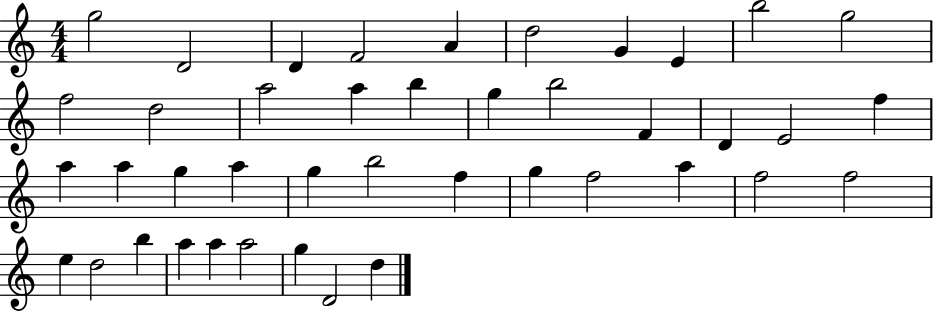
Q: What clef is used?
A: treble